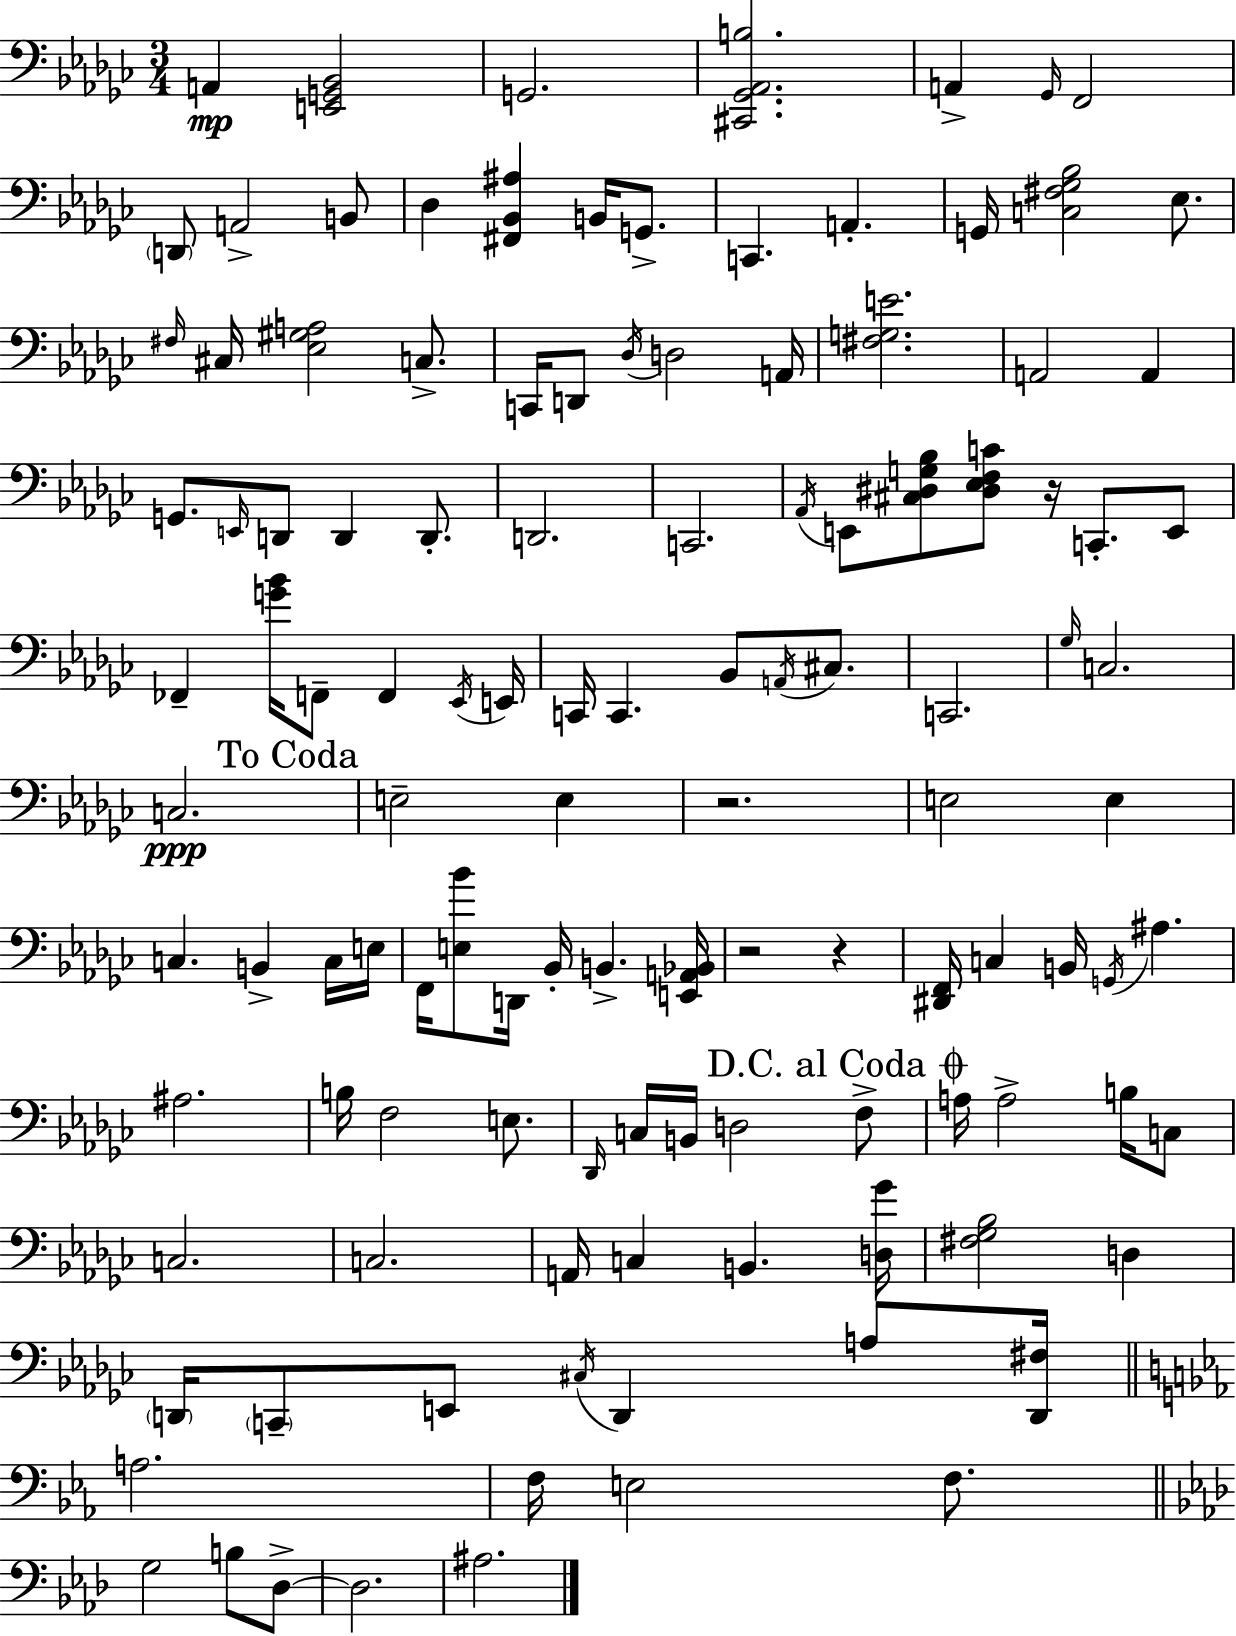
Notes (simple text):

A2/q [E2,G2,Bb2]/h G2/h. [C#2,Gb2,Ab2,B3]/h. A2/q {Gb2/s} F2/h D2/e A2/h B2/e Db3/q [F#2,Bb2,A#3]/q B2/s G2/e. C2/q. A2/q. G2/s [C3,F#3,Gb3,Bb3]/h Eb3/e. {F#3/s} C#3/s [Eb3,G#3,A3]/h C3/e. C2/s D2/e {Db3/s} D3/h A2/s [F#3,G3,E4]/h. A2/h A2/q G2/e. {E2/s} D2/e D2/q D2/e. D2/h. C2/h. {Ab2/s} E2/e [C#3,D#3,G3,Bb3]/e [D#3,Eb3,F3,C4]/e R/s C2/e. E2/e Fb2/q [G4,Bb4]/s F2/e F2/q {Eb2/s} E2/s C2/s C2/q. Bb2/e {A2/s} C#3/e. C2/h. {Gb3/s} C3/h. C3/h. E3/h E3/q R/h. E3/h E3/q C3/q. B2/q C3/s E3/s F2/s [E3,Bb4]/e D2/s Bb2/s B2/q. [E2,A2,Bb2]/s R/h R/q [D#2,F2]/s C3/q B2/s {G2/s} A#3/q. A#3/h. B3/s F3/h E3/e. {Db2/s} C3/s B2/s D3/h F3/e A3/s A3/h B3/s C3/e C3/h. C3/h. A2/s C3/q B2/q. [D3,Gb4]/s [F#3,Gb3,Bb3]/h D3/q D2/s C2/e E2/e {C#3/s} D2/q A3/e [D2,F#3]/s A3/h. F3/s E3/h F3/e. G3/h B3/e Db3/e Db3/h. A#3/h.